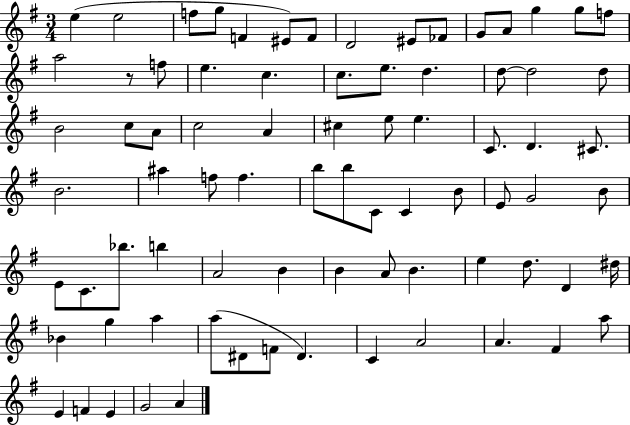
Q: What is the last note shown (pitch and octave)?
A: A4